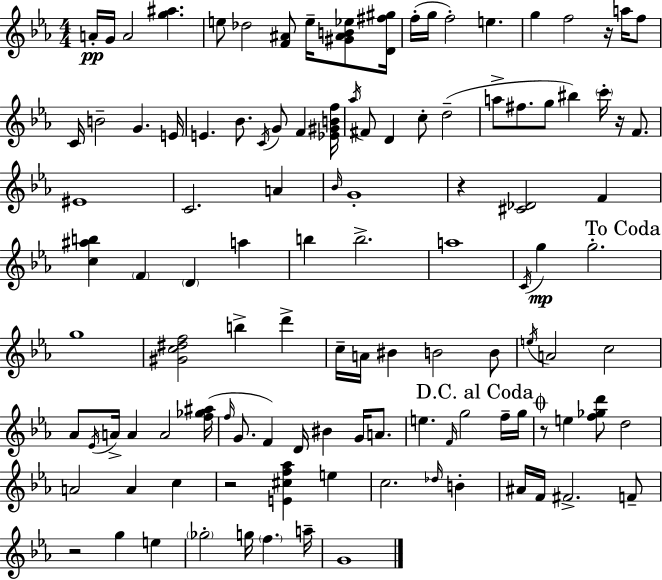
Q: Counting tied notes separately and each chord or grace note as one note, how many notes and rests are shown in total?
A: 114